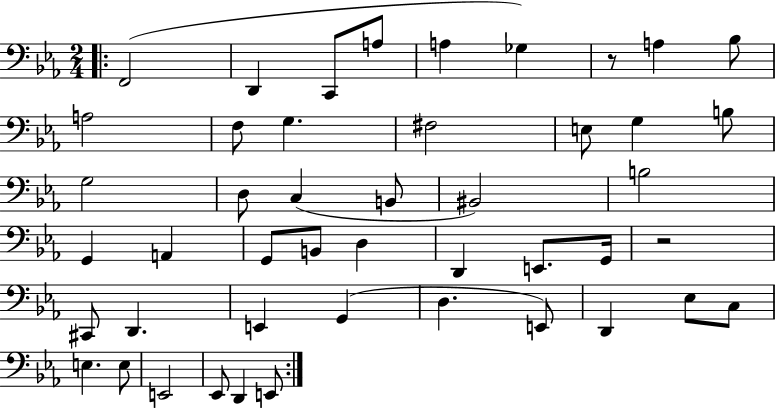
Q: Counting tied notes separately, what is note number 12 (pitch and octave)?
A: F#3